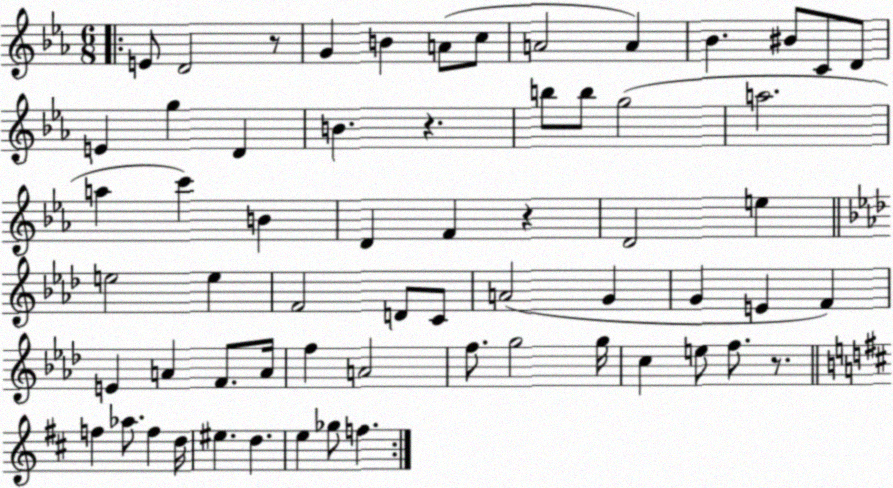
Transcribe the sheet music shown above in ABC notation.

X:1
T:
M:6/8
L:1/8
K:Eb
|: =E D4 z | G2 =B2 (=A c | =A4 =A2) | B3 ^B C D |
=E2 g2 D2 | =B3 z3 | =b =b (g4 | =a6 |
=a2 c'2) =B2 | D2 F2 z2 | D4 =e2 ||
K:Ab
=e4 =e2 | F4 =D C | (=A4 G2 | G2 =E2 F2) |
=E2 =A2 F3/2 =A/2 | f2 =A4 | f3/2 g4 g/2 | c2 =e f3/2 z3/2 ||
K:D
=f2 _a3/2 =f2 d/2 | ^e3 d3 | e2 _g =f3 :|